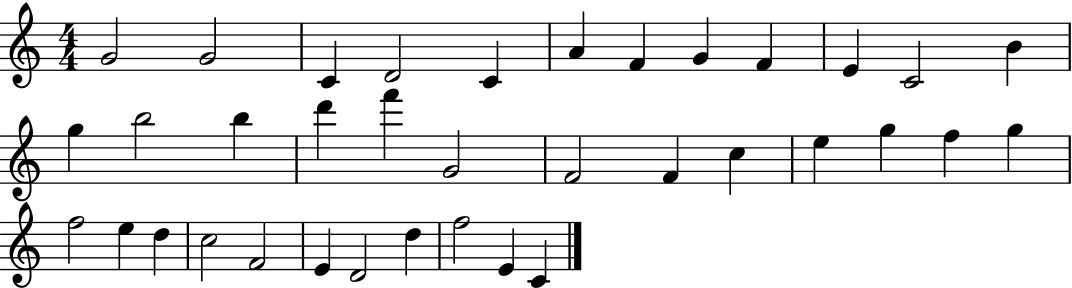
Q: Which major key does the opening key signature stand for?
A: C major